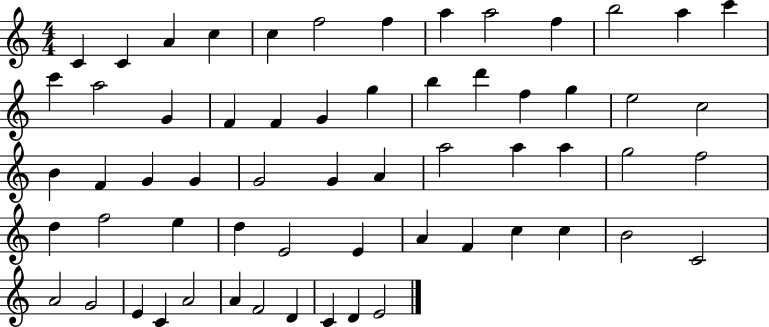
{
  \clef treble
  \numericTimeSignature
  \time 4/4
  \key c \major
  c'4 c'4 a'4 c''4 | c''4 f''2 f''4 | a''4 a''2 f''4 | b''2 a''4 c'''4 | \break c'''4 a''2 g'4 | f'4 f'4 g'4 g''4 | b''4 d'''4 f''4 g''4 | e''2 c''2 | \break b'4 f'4 g'4 g'4 | g'2 g'4 a'4 | a''2 a''4 a''4 | g''2 f''2 | \break d''4 f''2 e''4 | d''4 e'2 e'4 | a'4 f'4 c''4 c''4 | b'2 c'2 | \break a'2 g'2 | e'4 c'4 a'2 | a'4 f'2 d'4 | c'4 d'4 e'2 | \break \bar "|."
}